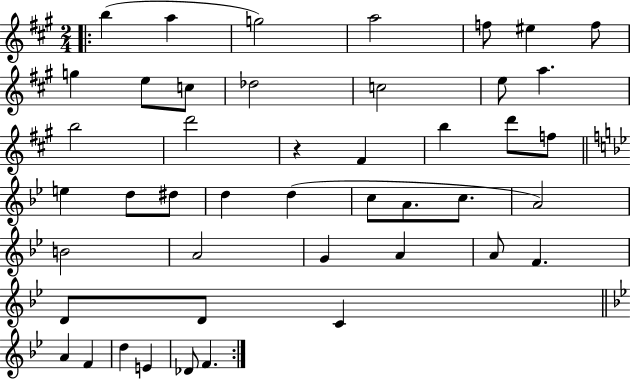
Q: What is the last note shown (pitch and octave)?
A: F4